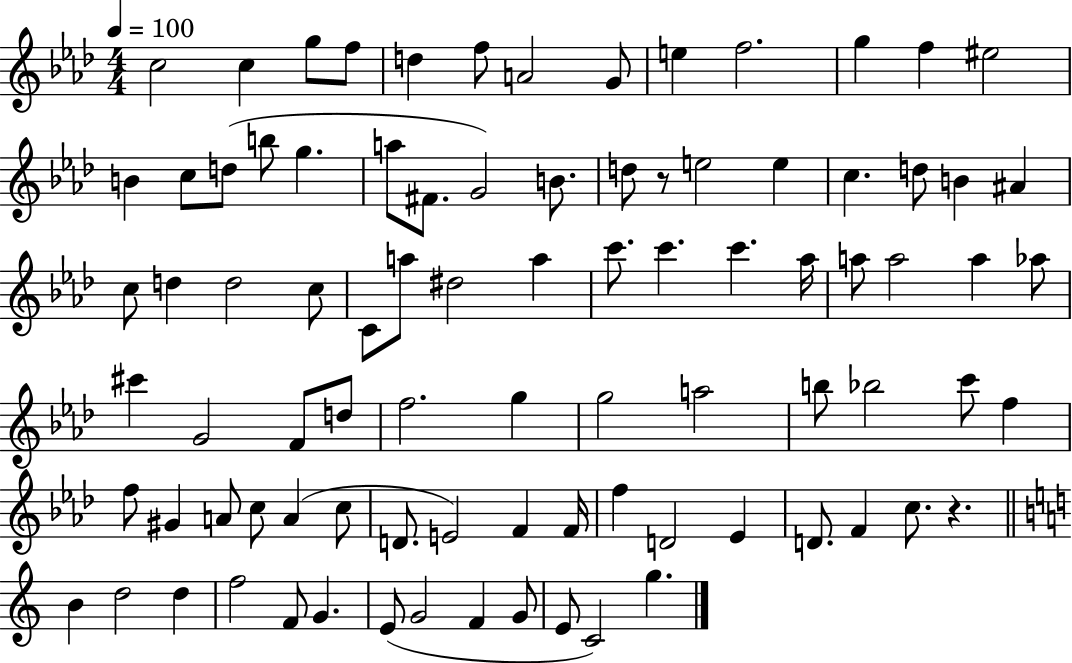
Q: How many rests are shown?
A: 2